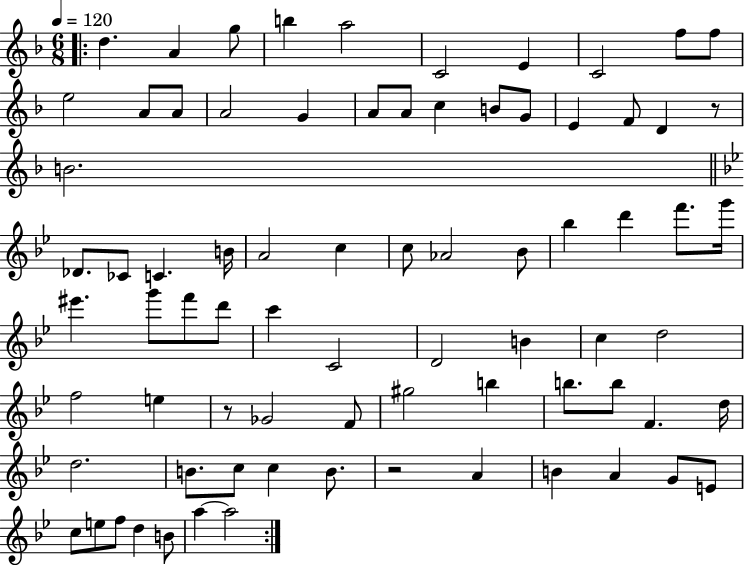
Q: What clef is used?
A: treble